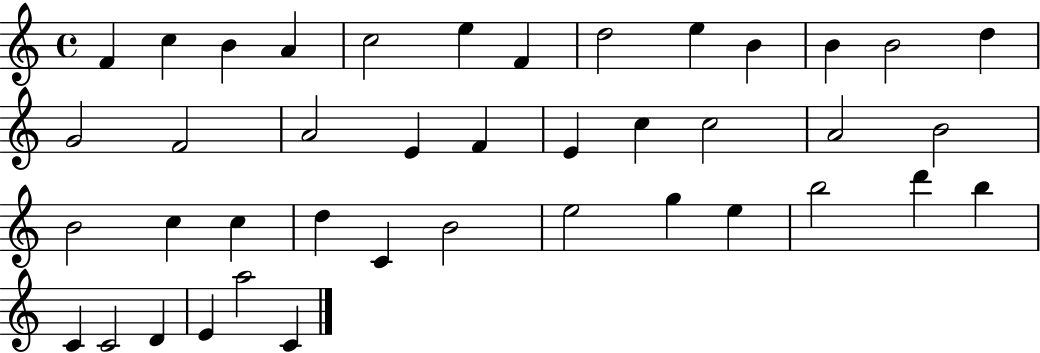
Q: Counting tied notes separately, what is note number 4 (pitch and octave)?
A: A4